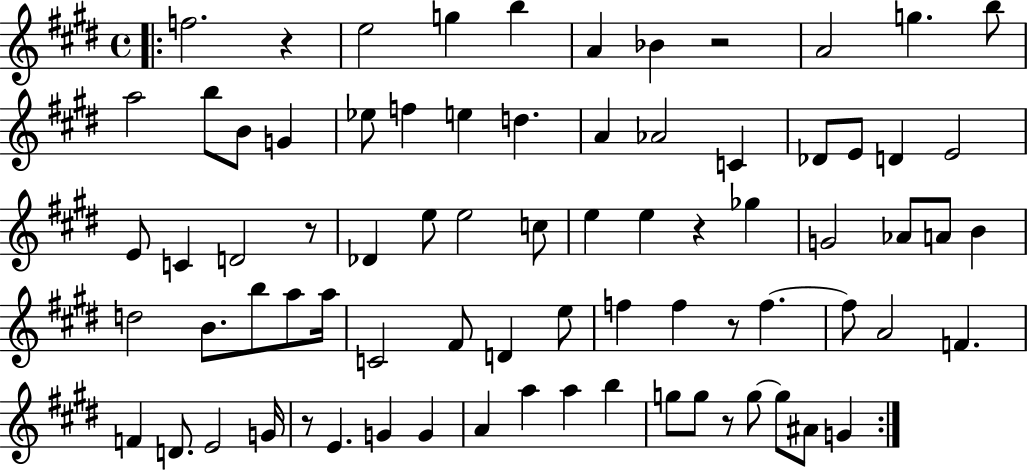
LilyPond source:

{
  \clef treble
  \time 4/4
  \defaultTimeSignature
  \key e \major
  \repeat volta 2 { \bar ".|:" f''2. r4 | e''2 g''4 b''4 | a'4 bes'4 r2 | a'2 g''4. b''8 | \break a''2 b''8 b'8 g'4 | ees''8 f''4 e''4 d''4. | a'4 aes'2 c'4 | des'8 e'8 d'4 e'2 | \break e'8 c'4 d'2 r8 | des'4 e''8 e''2 c''8 | e''4 e''4 r4 ges''4 | g'2 aes'8 a'8 b'4 | \break d''2 b'8. b''8 a''8 a''16 | c'2 fis'8 d'4 e''8 | f''4 f''4 r8 f''4.~ | f''8 a'2 f'4. | \break f'4 d'8. e'2 g'16 | r8 e'4. g'4 g'4 | a'4 a''4 a''4 b''4 | g''8 g''8 r8 g''8~ g''8 ais'8 g'4 | \break }
}